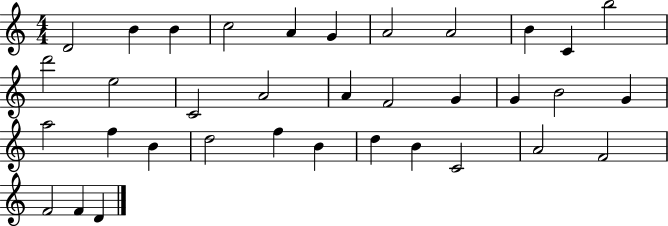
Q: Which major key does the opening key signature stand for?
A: C major